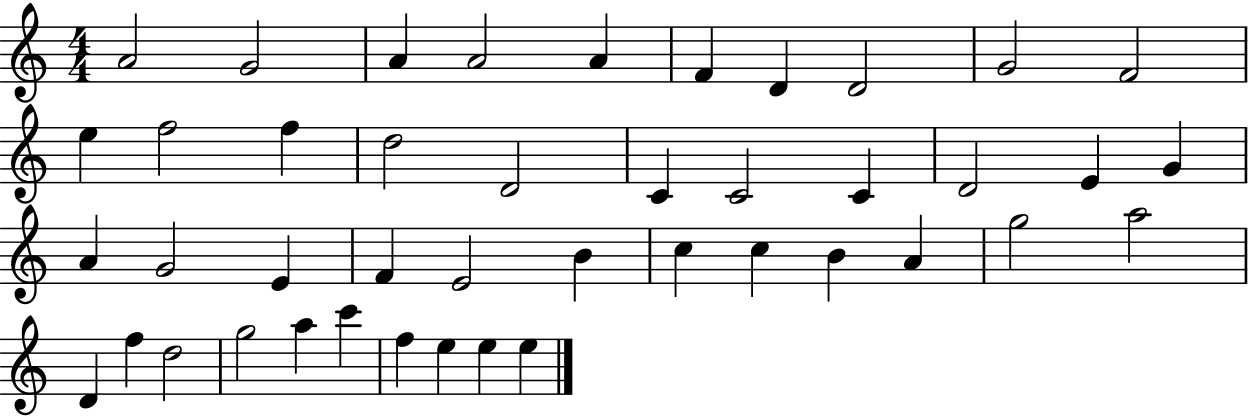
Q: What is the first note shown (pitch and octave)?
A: A4